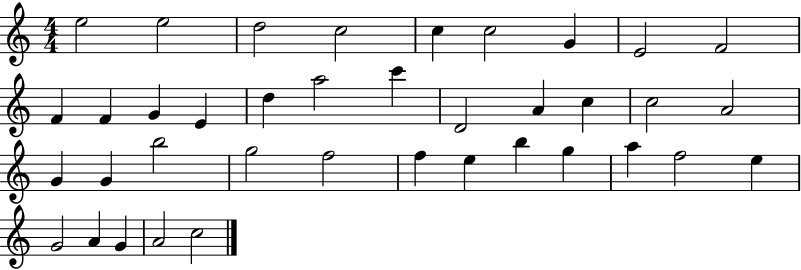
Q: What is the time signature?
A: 4/4